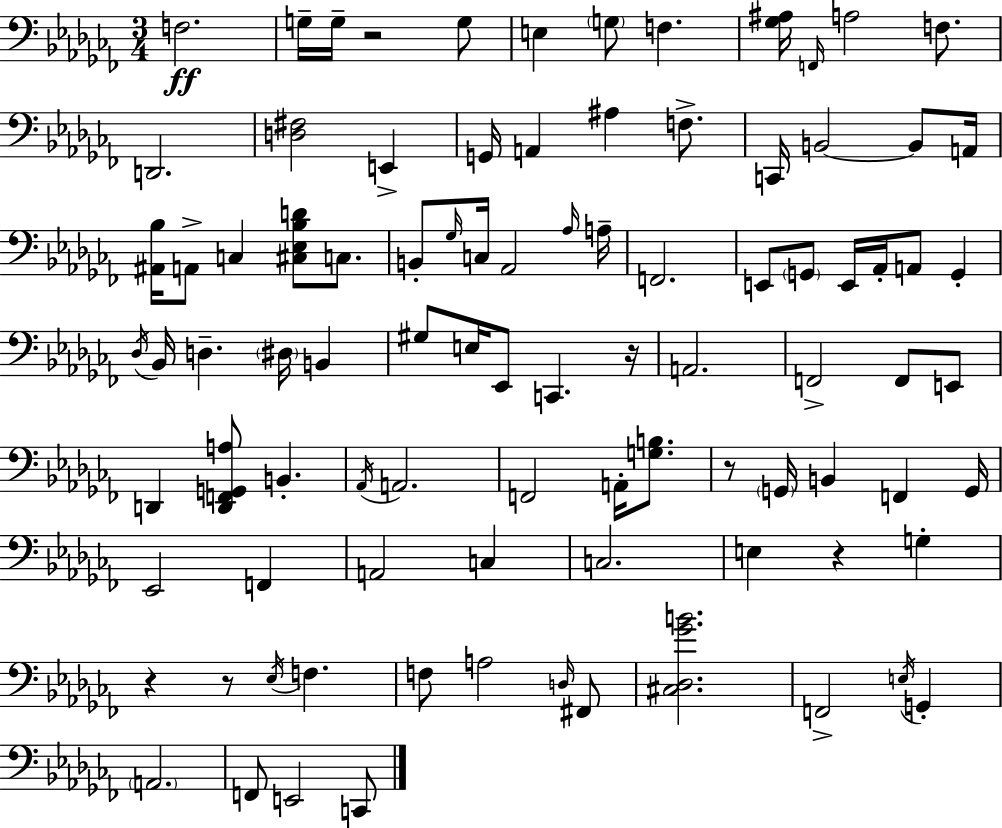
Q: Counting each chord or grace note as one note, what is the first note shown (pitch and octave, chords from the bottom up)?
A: F3